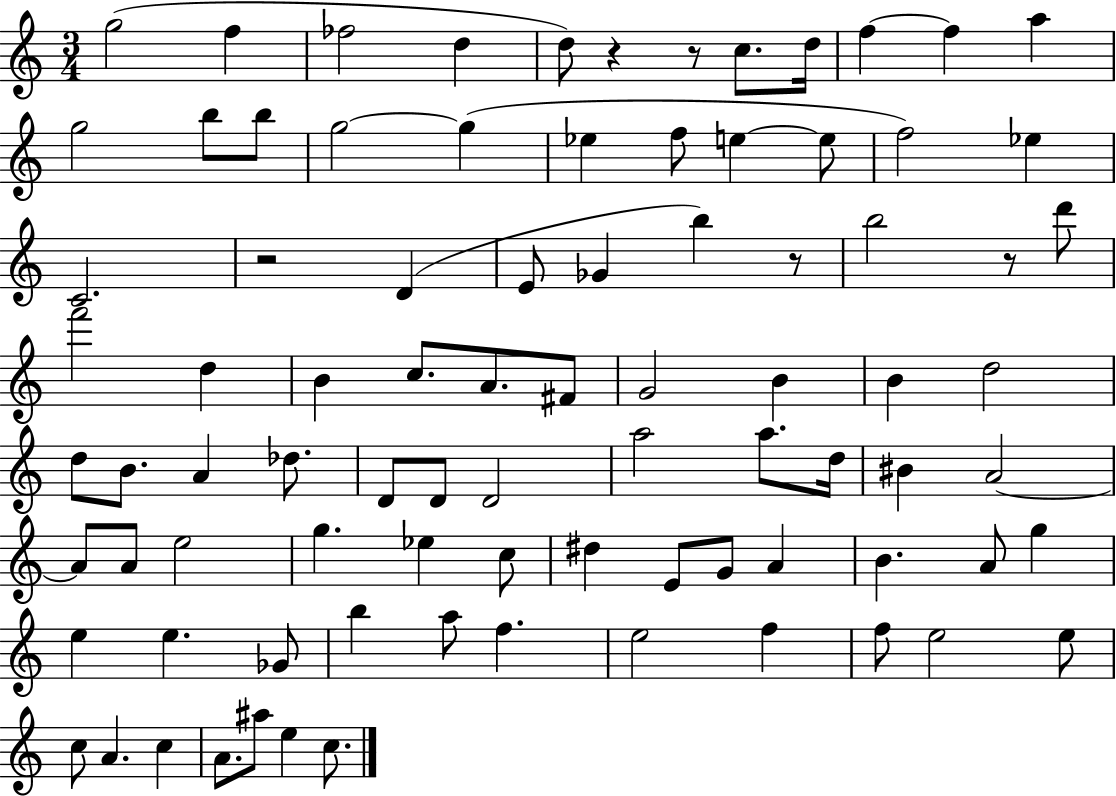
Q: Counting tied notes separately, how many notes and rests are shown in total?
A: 86